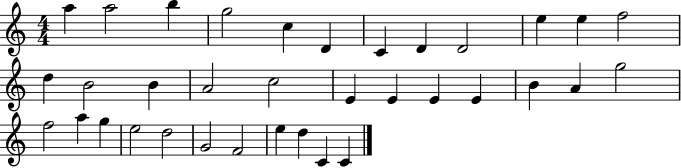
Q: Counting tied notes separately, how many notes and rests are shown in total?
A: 35